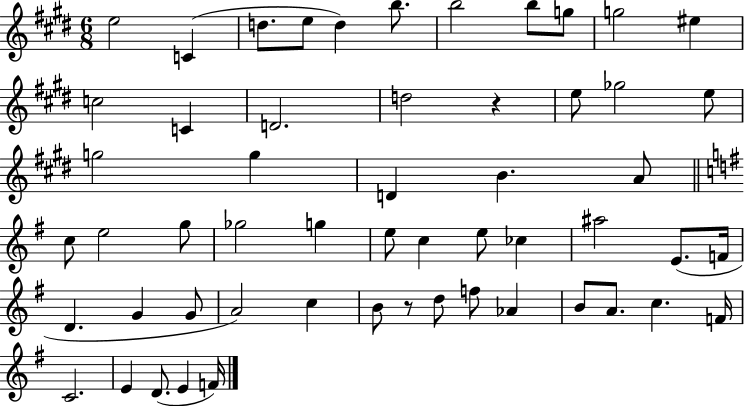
{
  \clef treble
  \numericTimeSignature
  \time 6/8
  \key e \major
  e''2 c'4( | d''8. e''8 d''4) b''8. | b''2 b''8 g''8 | g''2 eis''4 | \break c''2 c'4 | d'2. | d''2 r4 | e''8 ges''2 e''8 | \break g''2 g''4 | d'4 b'4. a'8 | \bar "||" \break \key g \major c''8 e''2 g''8 | ges''2 g''4 | e''8 c''4 e''8 ces''4 | ais''2 e'8.( f'16 | \break d'4. g'4 g'8 | a'2) c''4 | b'8 r8 d''8 f''8 aes'4 | b'8 a'8. c''4. f'16 | \break c'2. | e'4 d'8.( e'4 f'16) | \bar "|."
}